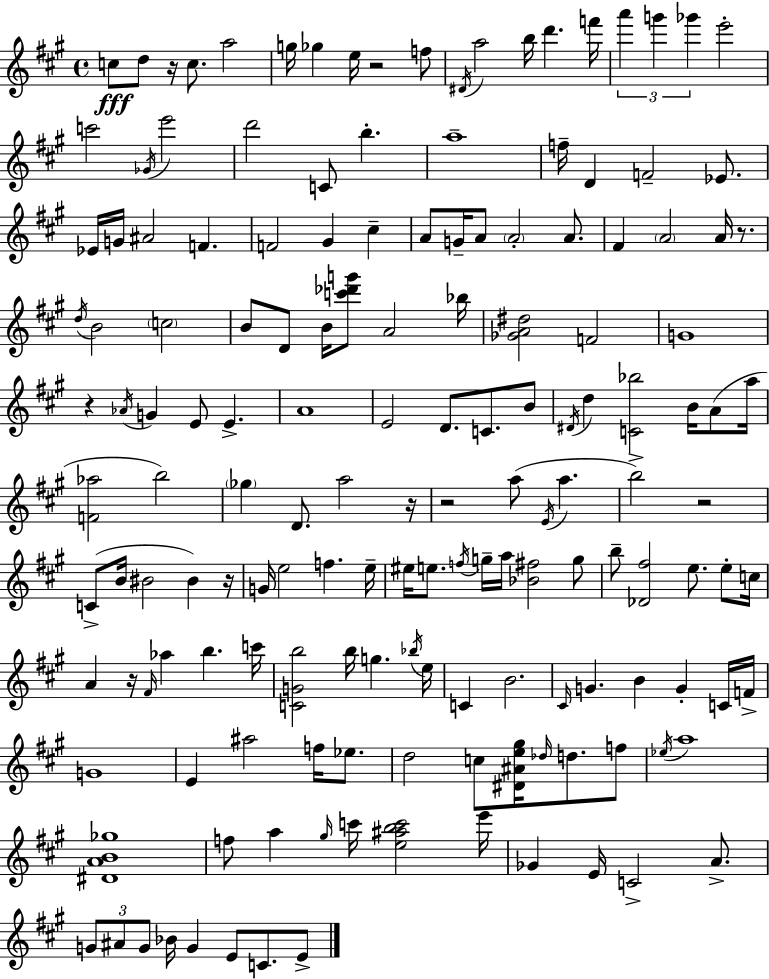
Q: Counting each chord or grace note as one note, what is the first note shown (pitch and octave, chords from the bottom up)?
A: C5